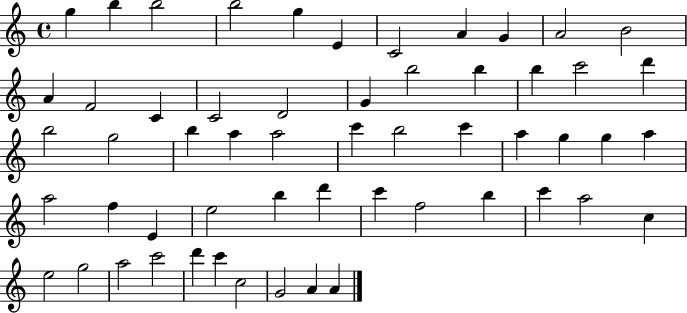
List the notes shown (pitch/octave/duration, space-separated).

G5/q B5/q B5/h B5/h G5/q E4/q C4/h A4/q G4/q A4/h B4/h A4/q F4/h C4/q C4/h D4/h G4/q B5/h B5/q B5/q C6/h D6/q B5/h G5/h B5/q A5/q A5/h C6/q B5/h C6/q A5/q G5/q G5/q A5/q A5/h F5/q E4/q E5/h B5/q D6/q C6/q F5/h B5/q C6/q A5/h C5/q E5/h G5/h A5/h C6/h D6/q C6/q C5/h G4/h A4/q A4/q